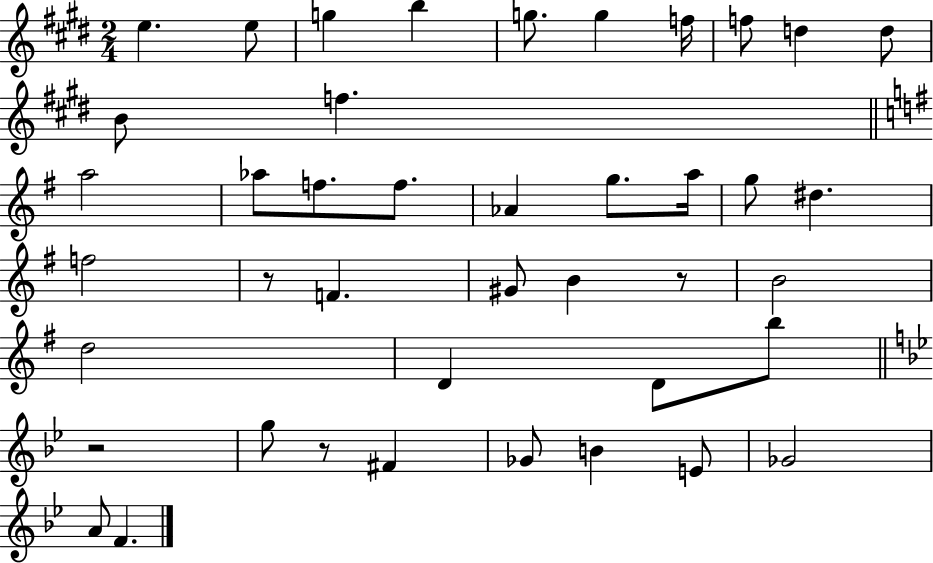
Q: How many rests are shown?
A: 4